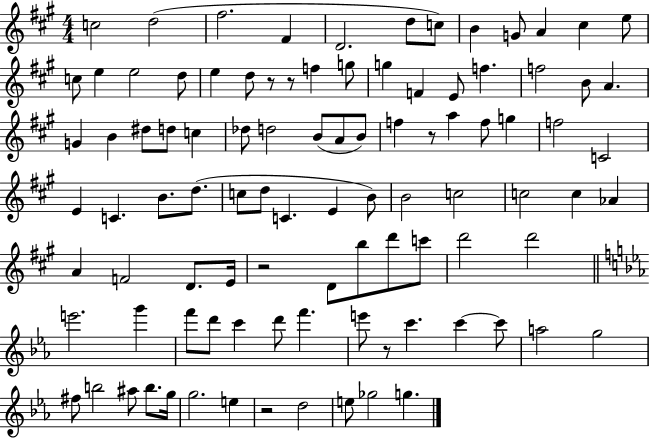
X:1
T:
M:4/4
L:1/8
K:A
=c4 (d4 | f6 F2 | D6 d =c) | B2 =G A2 c2 e |
=c e2 e4 d | e2 d z z =f2 =g | =g2 =F2 E =f3 | =f4 B A3 |
=G2 B2 ^d =d =c2 | _d =d4 (B A B) | =f2 z a2 =f =g2 | =f4 =C4 |
E2 =C3 B3/2 (d3/2 | =c d =C3 E2 B) | B4 =c4 | =c4 =c2 _A2 |
A2 =F4 D3/2 E/2 | z4 D b d' =c' | d'4 d'4 ||
K:Cm
=e'6 g'2 | f' d' c'2 d' f'3 | =e' z c'3 c'2- c' | =a4 g4 |
^f =b4 ^a =b3/2 g/2 | g6 =e2 | z4 d4 | =e _g4 =g3 |]